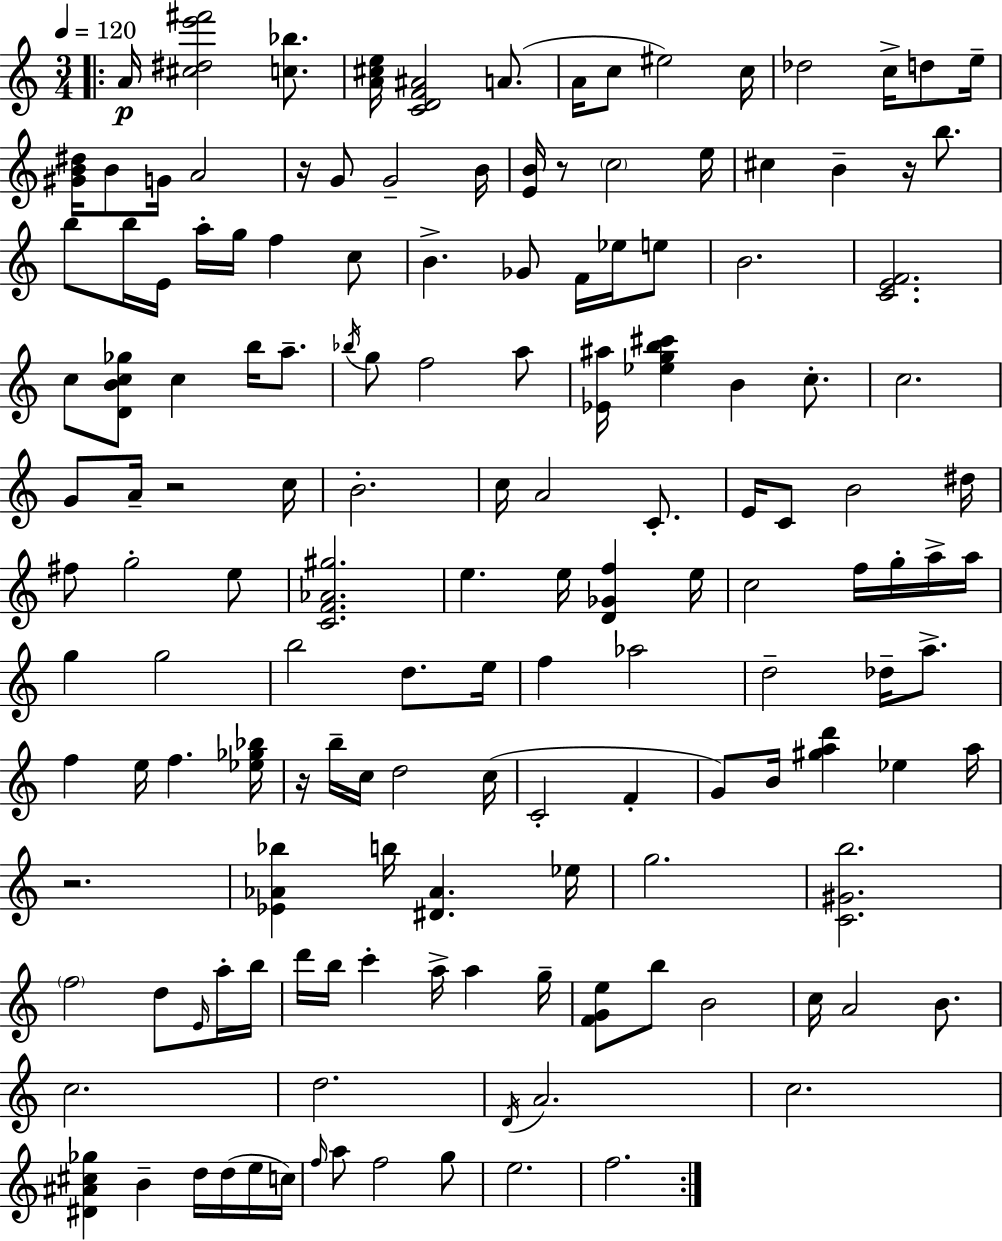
{
  \clef treble
  \numericTimeSignature
  \time 3/4
  \key a \minor
  \tempo 4 = 120
  \repeat volta 2 { \bar ".|:" a'16\p <cis'' dis'' e''' fis'''>2 <c'' bes''>8. | <a' cis'' e''>16 <c' d' f' ais'>2 a'8.( | a'16 c''8 eis''2) c''16 | des''2 c''16-> d''8 e''16-- | \break <gis' b' dis''>16 b'8 g'16 a'2 | r16 g'8 g'2-- b'16 | <e' b'>16 r8 \parenthesize c''2 e''16 | cis''4 b'4-- r16 b''8. | \break b''8 b''16 e'16 a''16-. g''16 f''4 c''8 | b'4.-> ges'8 f'16 ees''16 e''8 | b'2. | <c' e' f'>2. | \break c''8 <d' b' c'' ges''>8 c''4 b''16 a''8.-- | \acciaccatura { bes''16 } g''8 f''2 a''8 | <ees' ais''>16 <ees'' g'' b'' cis'''>4 b'4 c''8.-. | c''2. | \break g'8 a'16-- r2 c''16 | b'2.-. | c''16 a'2 c'8.-. | e'16 c'8 b'2 dis''16 | \break fis''8 g''2-. e''8 | <c' f' aes' gis''>2. | e''4. e''16 <d' ges' f''>4 e''16 | c''2 f''16 g''16-. a''16-> a''16 | \break g''4 g''2 | b''2 d''8. e''16 | f''4 aes''2 | d''2-- des''16-- a''8.-> | \break f''4 e''16 f''4. <ees'' ges'' bes''>16 | r16 b''16-- c''16 d''2 c''16( | c'2-. f'4-. | g'8) b'16 <gis'' a'' d'''>4 ees''4 a''16 | \break r2. | <ees' aes' bes''>4 b''16 <dis' aes'>4. ees''16 | g''2. | <c' gis' b''>2. | \break \parenthesize f''2 d''8 \grace { e'16 } a''16-. b''16 | d'''16 b''16 c'''4-. a''16-> a''4 g''16-- | <f' g' e''>8 b''8 b'2 | c''16 a'2 b'8. | \break c''2. | d''2. | \acciaccatura { d'16 } a'2. | c''2. | \break <dis' ais' cis'' ges''>4 b'4-- d''16 d''16( e''16 c''16) | \grace { f''16 } a''8 f''2 g''8 | e''2. | f''2. | \break }
}